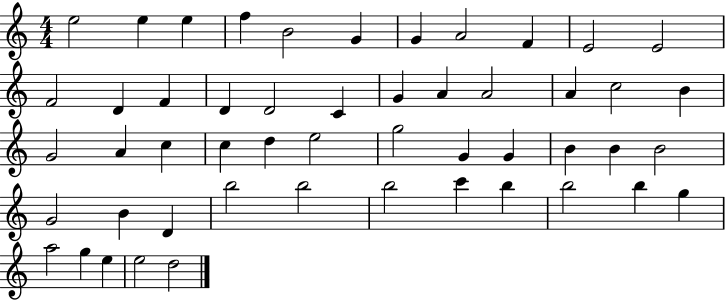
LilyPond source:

{
  \clef treble
  \numericTimeSignature
  \time 4/4
  \key c \major
  e''2 e''4 e''4 | f''4 b'2 g'4 | g'4 a'2 f'4 | e'2 e'2 | \break f'2 d'4 f'4 | d'4 d'2 c'4 | g'4 a'4 a'2 | a'4 c''2 b'4 | \break g'2 a'4 c''4 | c''4 d''4 e''2 | g''2 g'4 g'4 | b'4 b'4 b'2 | \break g'2 b'4 d'4 | b''2 b''2 | b''2 c'''4 b''4 | b''2 b''4 g''4 | \break a''2 g''4 e''4 | e''2 d''2 | \bar "|."
}